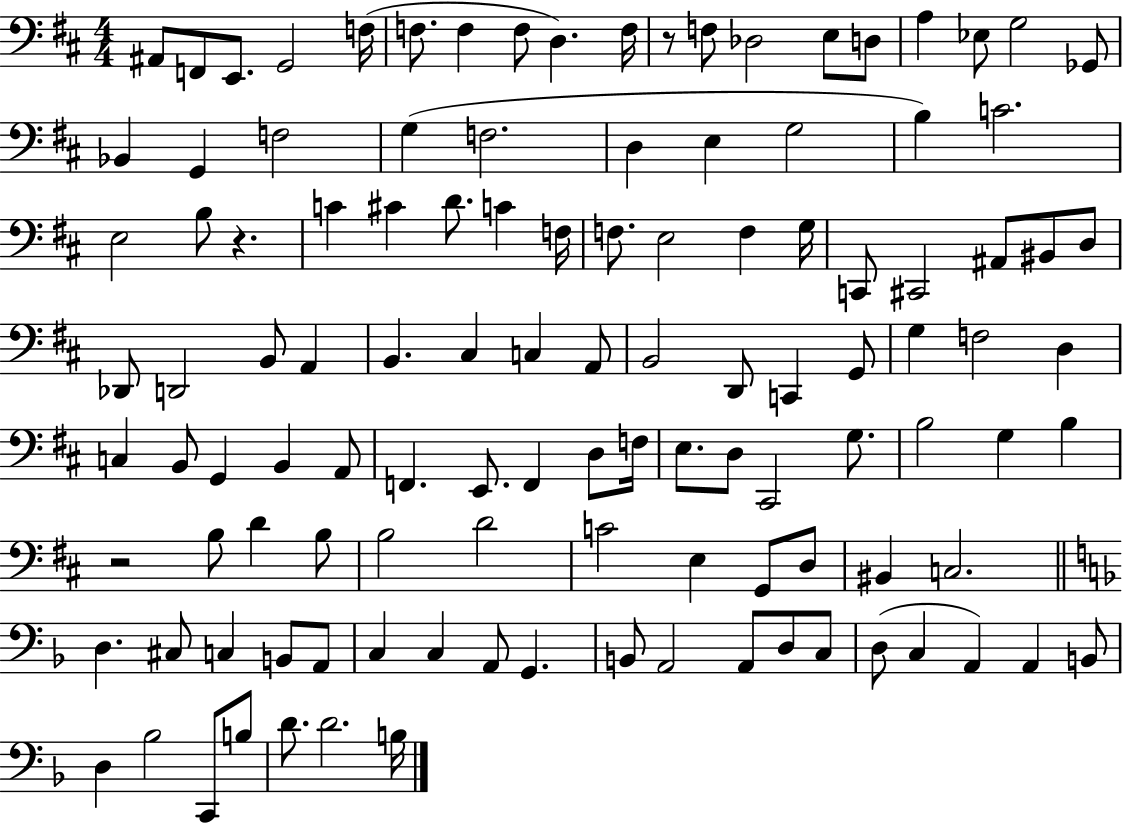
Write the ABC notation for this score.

X:1
T:
M:4/4
L:1/8
K:D clef=bass
^A,, =F,, E,,3/2 G,,4 (=F,/2 | =F,3/2 =F,2 =F, D,3) =F,/2 | z =F, _D,4 E, =D, | A,2 _E, G,4 _G,, |
_B,,2 G,,2 =F,4 | (G,2 =F,6 | D,2 E,2 G,4 | B,2) =C6 |
E,4 B, z3 | =C2 ^C2 D3/2 =C2 =F,/2 | =F,3/2 E,4 =F,2 G,/2 | =C,, ^C,,4 ^A,, ^B,, D, |
_D,, =D,,4 B,, A,,2 | B,,3 C,2 =C,2 A,, | B,,4 D,, =C,,2 G,, | G,2 =F,4 D,2 |
=C,2 B,, G,,2 B,,2 A,, | =F,,3 E,,3/2 =F,,2 D, =F,/2 | E,3/2 D, C,,4 G,3/2 | B,4 G,2 B,2 |
z4 B, D2 B, | B,4 D4 | =C4 E,2 G,, D, | ^B,,2 =C,6 ||
K:F clef=bass
D,3 ^C, =C,2 =B,, A,, | C,2 C,2 A,, G,,3 | =B,, A,,4 A,, D, C, | (D, C,2 A,,2) A,,2 =B,, |
D,2 B,4 C,, =B, | D3/2 D6 =B,/2 |]